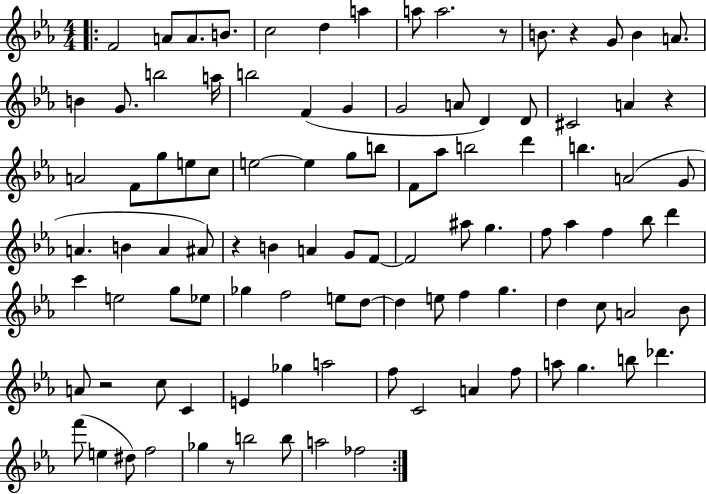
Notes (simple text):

F4/h A4/e A4/e. B4/e. C5/h D5/q A5/q A5/e A5/h. R/e B4/e. R/q G4/e B4/q A4/e. B4/q G4/e. B5/h A5/s B5/h F4/q G4/q G4/h A4/e D4/q D4/e C#4/h A4/q R/q A4/h F4/e G5/e E5/e C5/e E5/h E5/q G5/e B5/e F4/e Ab5/e B5/h D6/q B5/q. A4/h G4/e A4/q. B4/q A4/q A#4/e R/q B4/q A4/q G4/e F4/e F4/h A#5/e G5/q. F5/e Ab5/q F5/q Bb5/e D6/q C6/q E5/h G5/e Eb5/e Gb5/q F5/h E5/e D5/e D5/q E5/e F5/q G5/q. D5/q C5/e A4/h Bb4/e A4/e R/h C5/e C4/q E4/q Gb5/q A5/h F5/e C4/h A4/q F5/e A5/e G5/q. B5/e Db6/q. F6/e E5/q D#5/e F5/h Gb5/q R/e B5/h B5/e A5/h Fb5/h